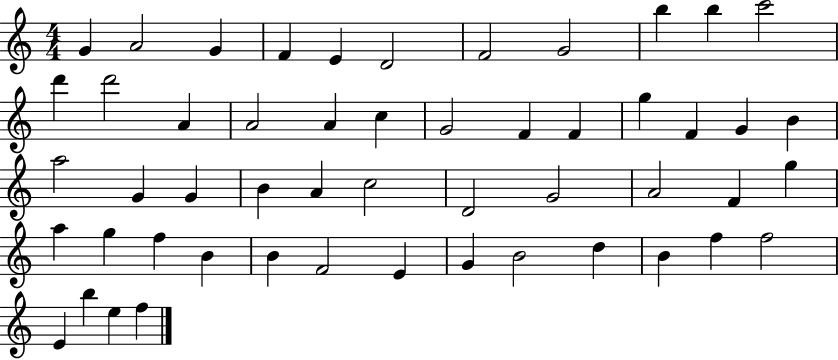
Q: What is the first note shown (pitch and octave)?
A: G4